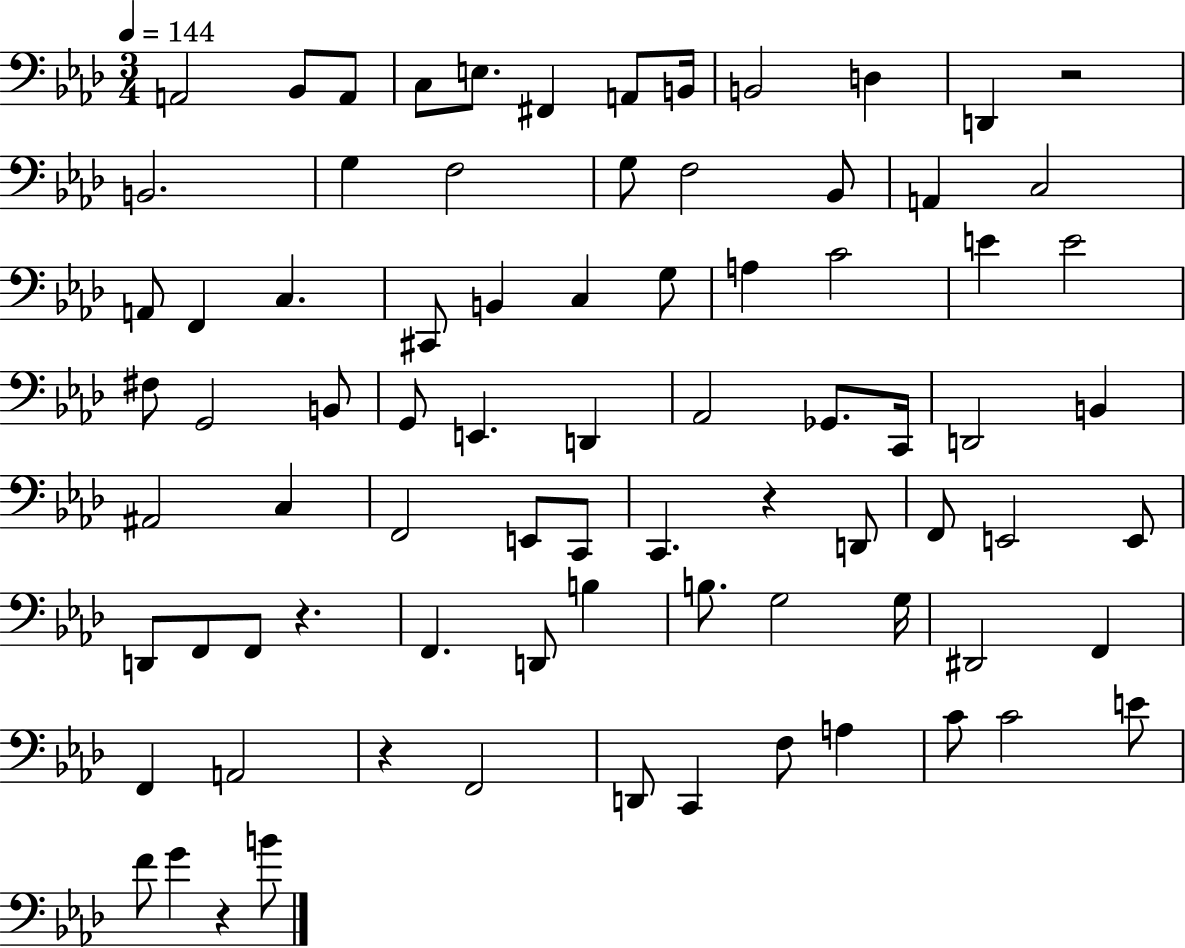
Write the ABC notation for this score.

X:1
T:
M:3/4
L:1/8
Q:1/4=144
K:Ab clef=bass
=A,,4 B,, =A,, | C, =E,3/2 ^F,,2 =A,, =B,,/2 | =B,,4 =D,2 | =D,,2 z4 |
=B,,6 | G,2 F,4 | G, F,4 B,, | =A,,2 C,4 |
=A,, F,,2 C,3 | ^C,, =B,,2 =C,2 G, | =A,2 C4 | =E2 =E4 |
^F, G,,4 =B,, | G,, =E,,3 =D,,2 | A,,4 _G,,3/2 C,,/2 | =D,,4 =B,,2 |
^A,,4 C,2 | F,,4 =E,, C,, | C,,3 z2 =D,, | F,, =E,,4 =E,, |
=D,, F,, F,, z3 | F,,3 =D,, =B,2 | =B,3/2 G,4 G,/2 | ^D,,4 F,,2 |
F,,2 =A,,4 | z2 F,,4 | =D,, C,,2 F, =A,2 | C C4 =E |
F G2 z2 =B |]